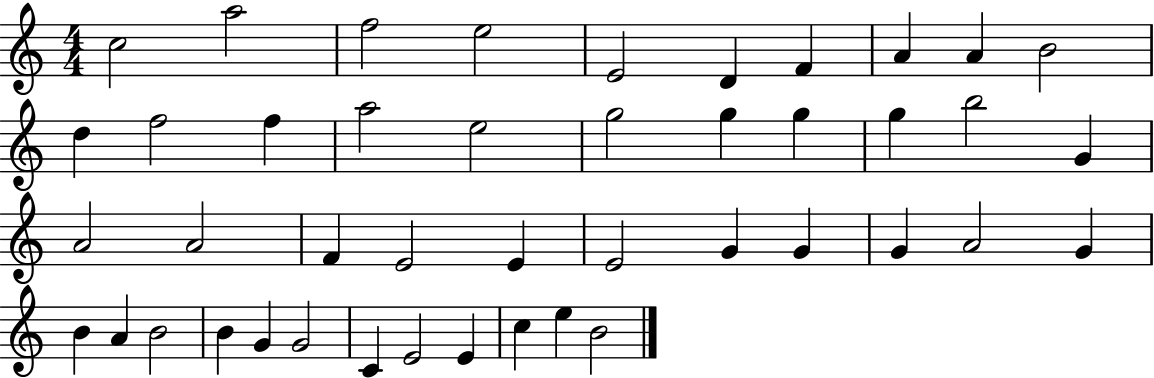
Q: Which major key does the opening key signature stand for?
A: C major